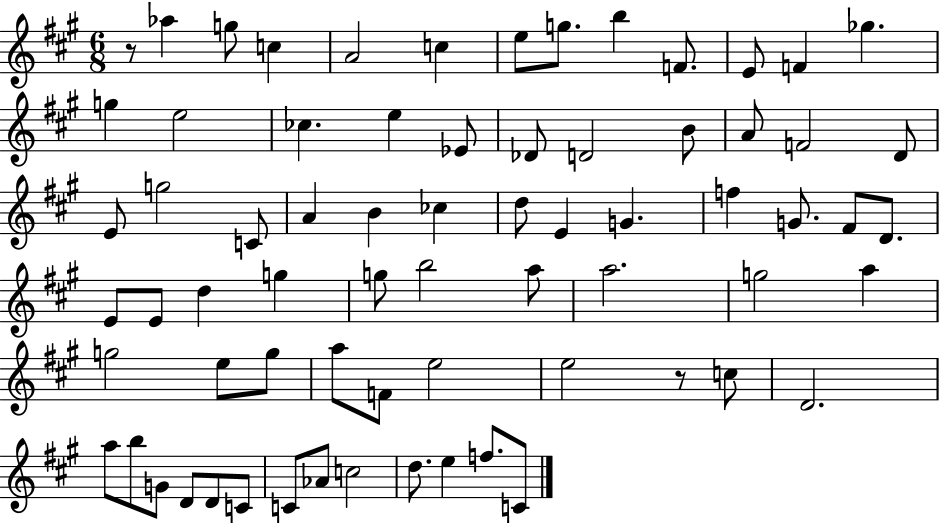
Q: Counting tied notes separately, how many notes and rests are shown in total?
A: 70